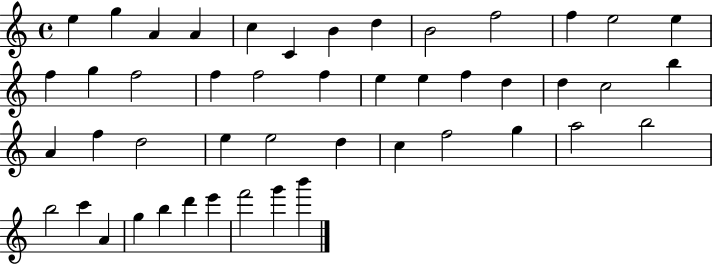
E5/q G5/q A4/q A4/q C5/q C4/q B4/q D5/q B4/h F5/h F5/q E5/h E5/q F5/q G5/q F5/h F5/q F5/h F5/q E5/q E5/q F5/q D5/q D5/q C5/h B5/q A4/q F5/q D5/h E5/q E5/h D5/q C5/q F5/h G5/q A5/h B5/h B5/h C6/q A4/q G5/q B5/q D6/q E6/q F6/h G6/q B6/q